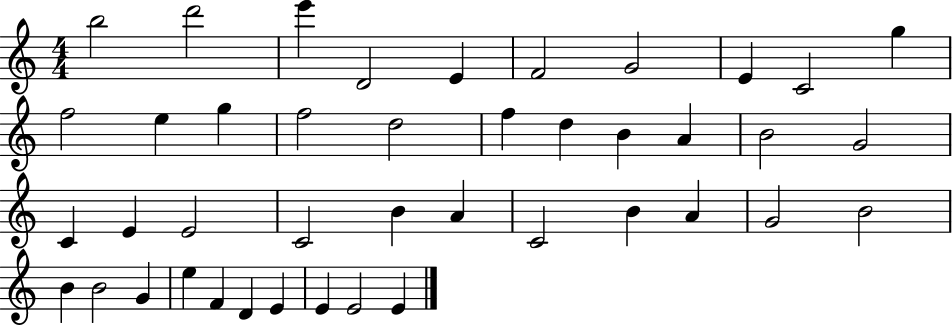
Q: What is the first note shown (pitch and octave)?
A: B5